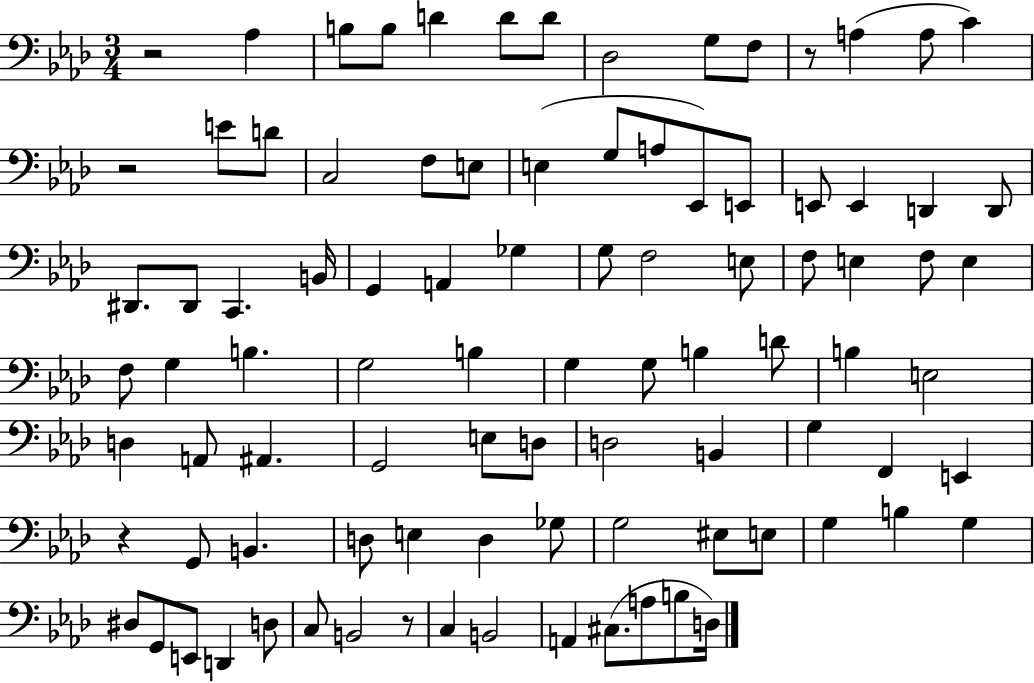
X:1
T:
M:3/4
L:1/8
K:Ab clef=bass
z4 A,2 | =B, =B, =D2 =D =D | D,4 G, F, | z (=A,2 =A, C2) |
z4 =E =D | C,4 F, =E, | (=E,2 G, =A, _E,,) =E,, | =E,, =E,,2 =D,,2 =D,, |
^D,,3/2 ^D,, C,,3 =B,,/2 | G,,2 =A,,2 _G,2 | G, F,4 =E, | F, =E,2 F, =E,2 |
F, G,2 =B,3 | G,4 =B,2 | G,2 G, =B,2 =D | =B,2 =E,4 |
=D,2 =A,, ^A,,3 | G,,4 =E, =D, | =D,4 =B,,2 | G,2 F,,2 =E,,2 |
z2 G,, =B,,3 | =D, =E,2 =D,2 _G, | G,4 ^E, =E, | G,2 =B,2 G,2 |
^D, G,, =E,, =D,,2 =D, | C, =B,,4 z | C,2 =B,,4 | =A,,2 (^C,3/2 =A, =B, =D,/2) |]